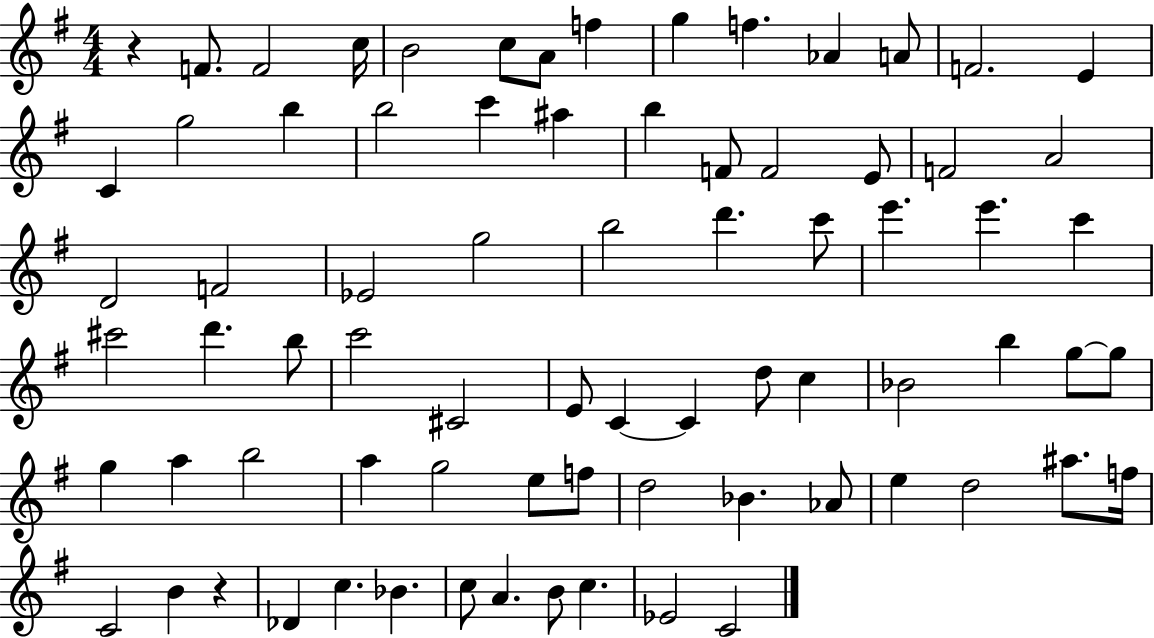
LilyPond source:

{
  \clef treble
  \numericTimeSignature
  \time 4/4
  \key g \major
  r4 f'8. f'2 c''16 | b'2 c''8 a'8 f''4 | g''4 f''4. aes'4 a'8 | f'2. e'4 | \break c'4 g''2 b''4 | b''2 c'''4 ais''4 | b''4 f'8 f'2 e'8 | f'2 a'2 | \break d'2 f'2 | ees'2 g''2 | b''2 d'''4. c'''8 | e'''4. e'''4. c'''4 | \break cis'''2 d'''4. b''8 | c'''2 cis'2 | e'8 c'4~ c'4 d''8 c''4 | bes'2 b''4 g''8~ g''8 | \break g''4 a''4 b''2 | a''4 g''2 e''8 f''8 | d''2 bes'4. aes'8 | e''4 d''2 ais''8. f''16 | \break c'2 b'4 r4 | des'4 c''4. bes'4. | c''8 a'4. b'8 c''4. | ees'2 c'2 | \break \bar "|."
}